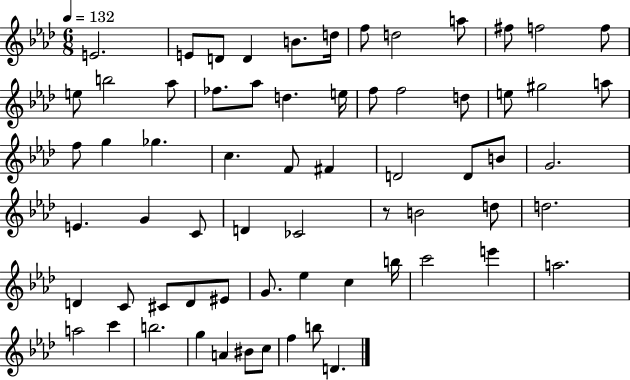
E4/h. E4/e D4/e D4/q B4/e. D5/s F5/e D5/h A5/e F#5/e F5/h F5/e E5/e B5/h Ab5/e Fb5/e. Ab5/e D5/q. E5/s F5/e F5/h D5/e E5/e G#5/h A5/e F5/e G5/q Gb5/q. C5/q. F4/e F#4/q D4/h D4/e B4/e G4/h. E4/q. G4/q C4/e D4/q Cb4/h R/e B4/h D5/e D5/h. D4/q C4/e C#4/e D4/e E#4/e G4/e. Eb5/q C5/q B5/s C6/h E6/q A5/h. A5/h C6/q B5/h. G5/q A4/q B#4/e C5/e F5/q B5/e D4/q.